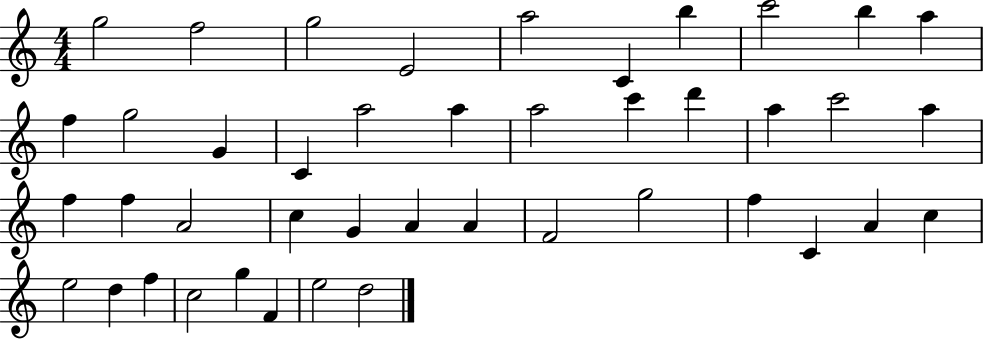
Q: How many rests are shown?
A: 0